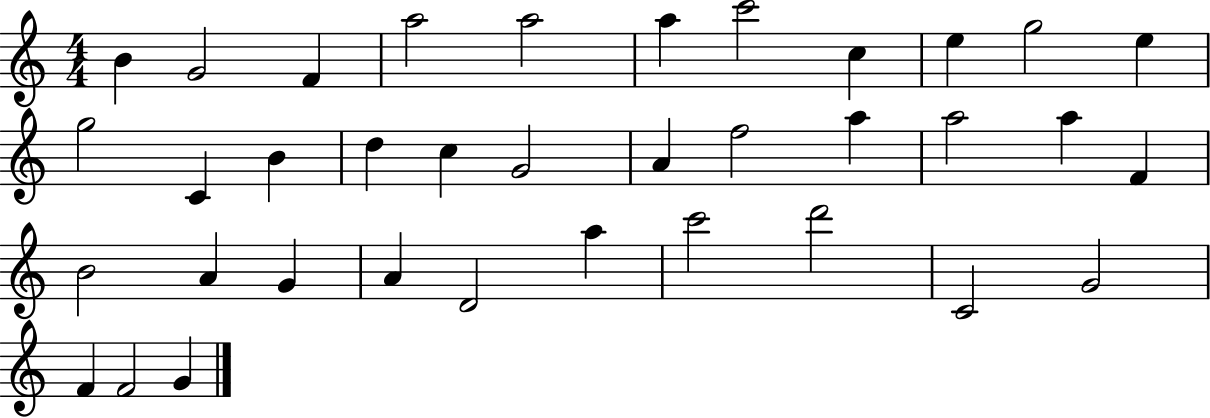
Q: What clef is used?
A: treble